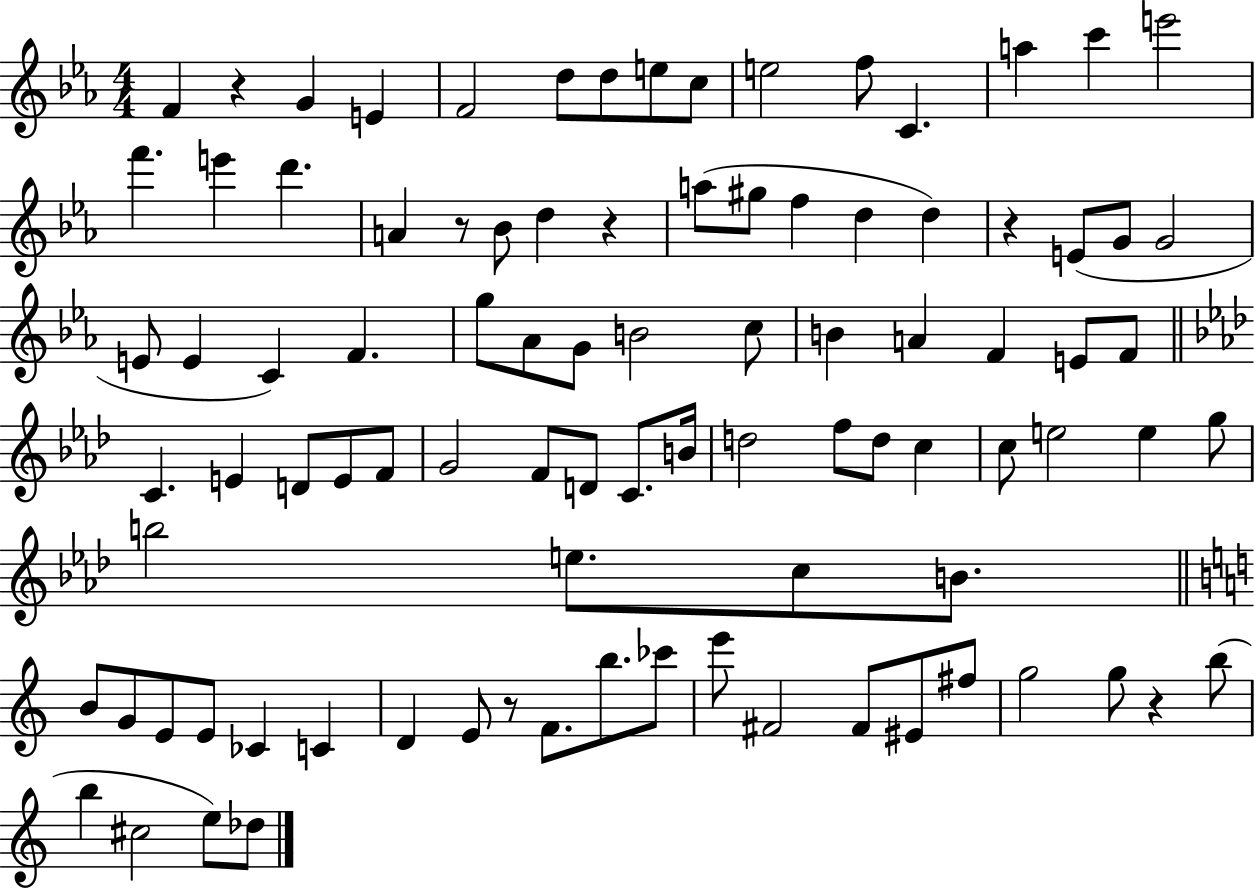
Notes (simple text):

F4/q R/q G4/q E4/q F4/h D5/e D5/e E5/e C5/e E5/h F5/e C4/q. A5/q C6/q E6/h F6/q. E6/q D6/q. A4/q R/e Bb4/e D5/q R/q A5/e G#5/e F5/q D5/q D5/q R/q E4/e G4/e G4/h E4/e E4/q C4/q F4/q. G5/e Ab4/e G4/e B4/h C5/e B4/q A4/q F4/q E4/e F4/e C4/q. E4/q D4/e E4/e F4/e G4/h F4/e D4/e C4/e. B4/s D5/h F5/e D5/e C5/q C5/e E5/h E5/q G5/e B5/h E5/e. C5/e B4/e. B4/e G4/e E4/e E4/e Cb4/q C4/q D4/q E4/e R/e F4/e. B5/e. Cb6/e E6/e F#4/h F#4/e E#4/e F#5/e G5/h G5/e R/q B5/e B5/q C#5/h E5/e Db5/e